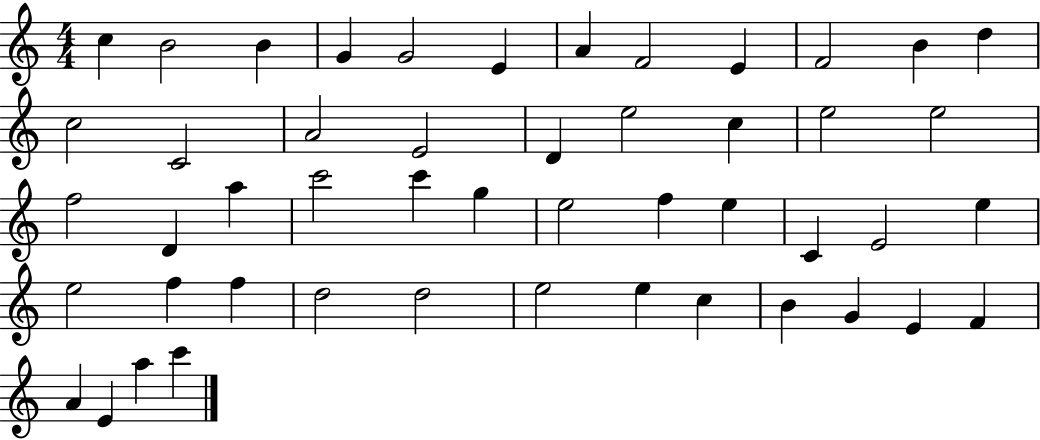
C5/q B4/h B4/q G4/q G4/h E4/q A4/q F4/h E4/q F4/h B4/q D5/q C5/h C4/h A4/h E4/h D4/q E5/h C5/q E5/h E5/h F5/h D4/q A5/q C6/h C6/q G5/q E5/h F5/q E5/q C4/q E4/h E5/q E5/h F5/q F5/q D5/h D5/h E5/h E5/q C5/q B4/q G4/q E4/q F4/q A4/q E4/q A5/q C6/q